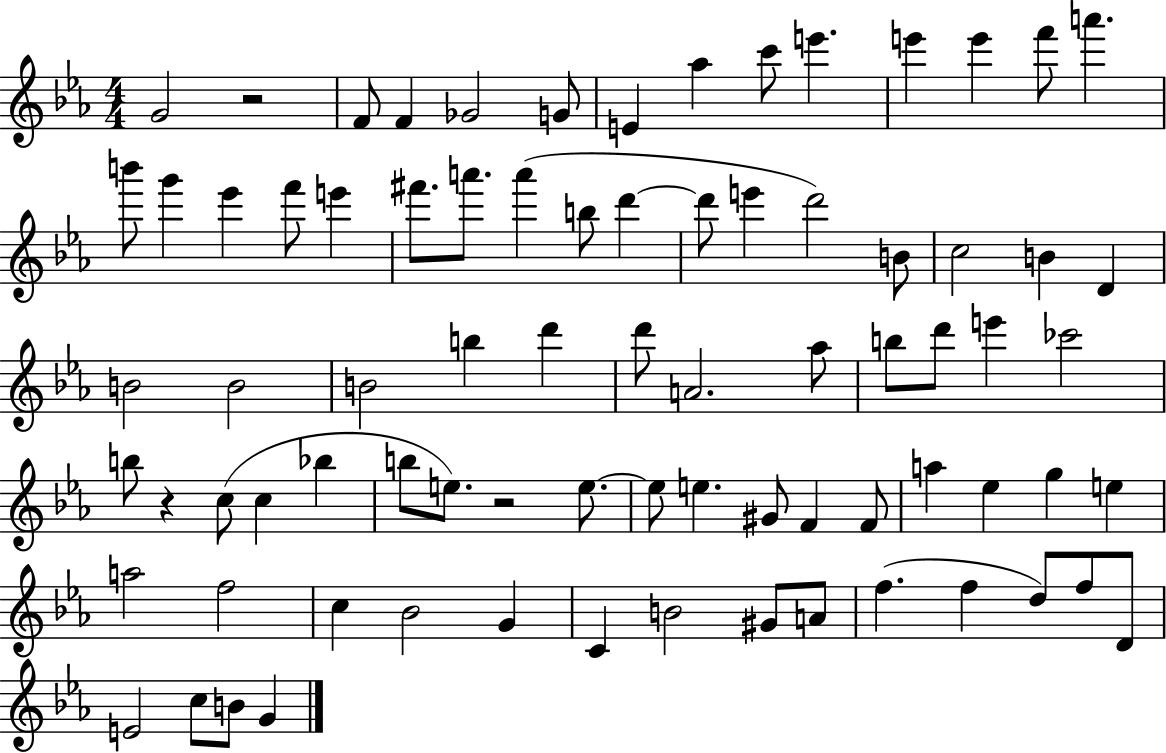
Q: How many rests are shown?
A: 3